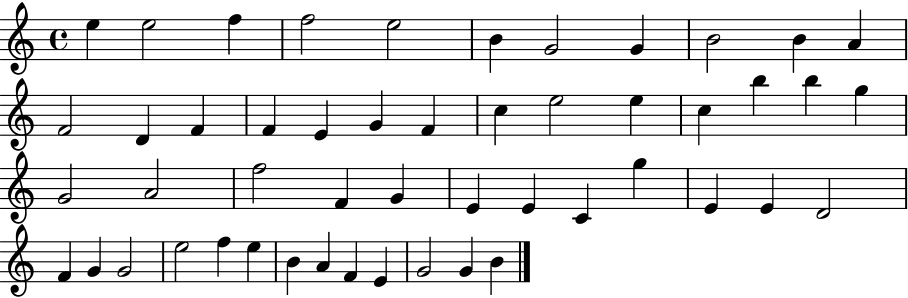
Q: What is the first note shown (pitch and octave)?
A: E5